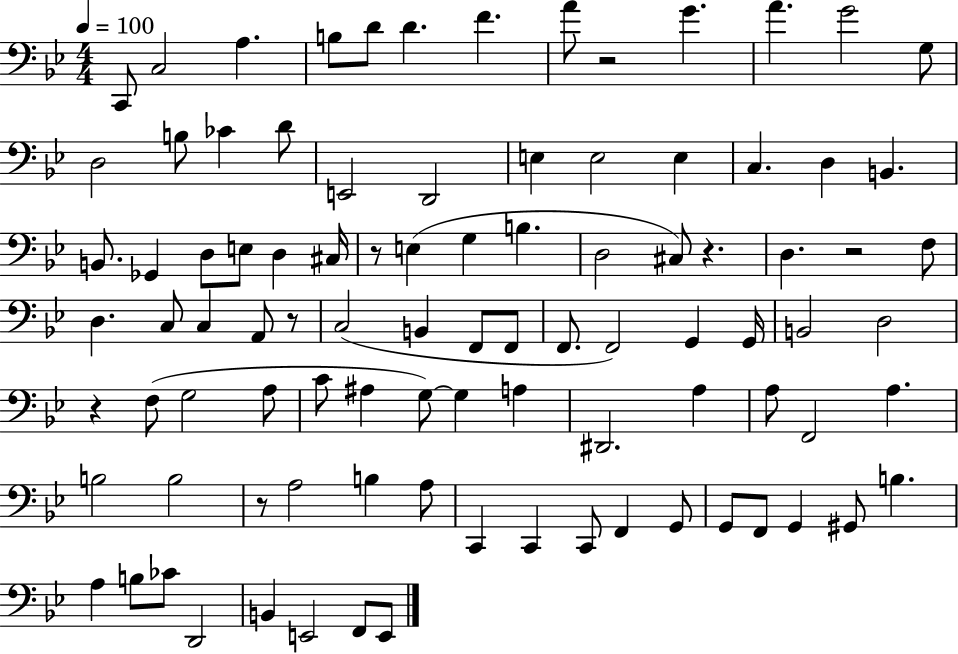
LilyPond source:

{
  \clef bass
  \numericTimeSignature
  \time 4/4
  \key bes \major
  \tempo 4 = 100
  c,8 c2 a4. | b8 d'8 d'4. f'4. | a'8 r2 g'4. | a'4. g'2 g8 | \break d2 b8 ces'4 d'8 | e,2 d,2 | e4 e2 e4 | c4. d4 b,4. | \break b,8. ges,4 d8 e8 d4 cis16 | r8 e4( g4 b4. | d2 cis8) r4. | d4. r2 f8 | \break d4. c8 c4 a,8 r8 | c2( b,4 f,8 f,8 | f,8. f,2) g,4 g,16 | b,2 d2 | \break r4 f8( g2 a8 | c'8 ais4 g8~) g4 a4 | dis,2. a4 | a8 f,2 a4. | \break b2 b2 | r8 a2 b4 a8 | c,4 c,4 c,8 f,4 g,8 | g,8 f,8 g,4 gis,8 b4. | \break a4 b8 ces'8 d,2 | b,4 e,2 f,8 e,8 | \bar "|."
}